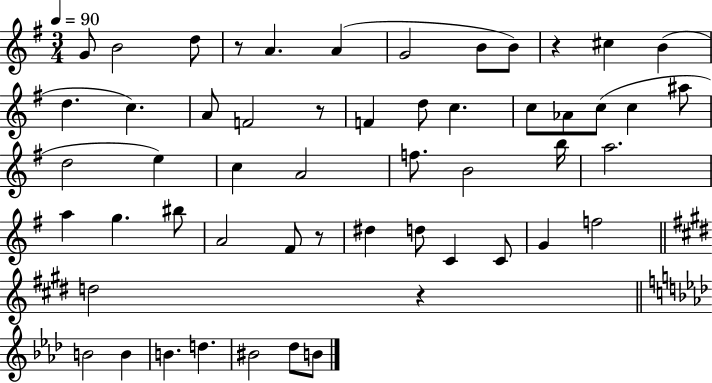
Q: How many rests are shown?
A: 5